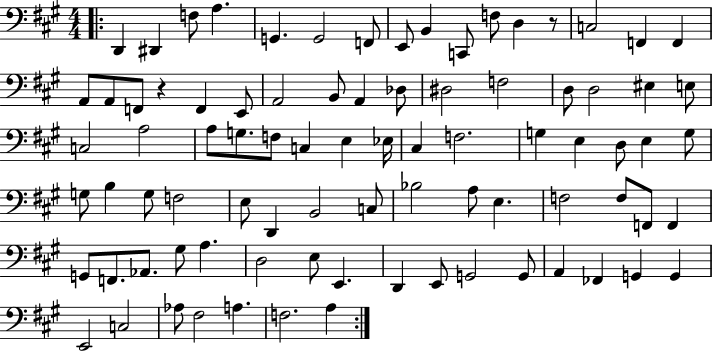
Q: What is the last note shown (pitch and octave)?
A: A3